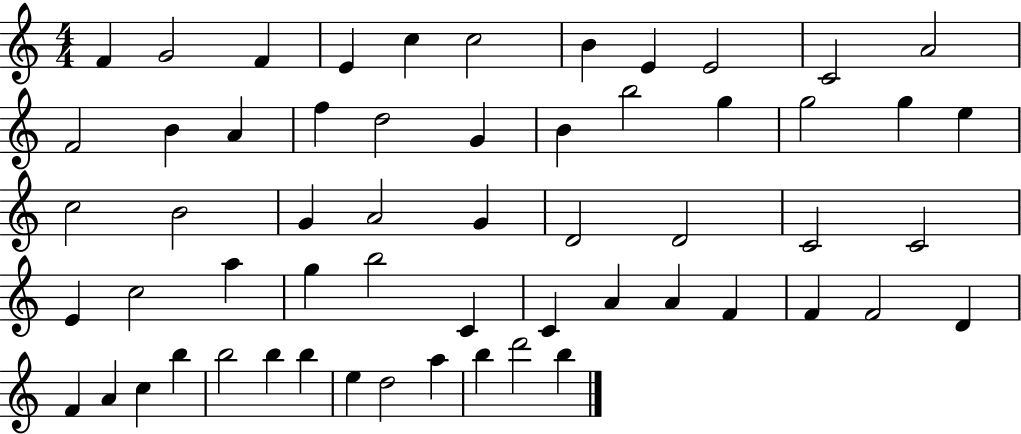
{
  \clef treble
  \numericTimeSignature
  \time 4/4
  \key c \major
  f'4 g'2 f'4 | e'4 c''4 c''2 | b'4 e'4 e'2 | c'2 a'2 | \break f'2 b'4 a'4 | f''4 d''2 g'4 | b'4 b''2 g''4 | g''2 g''4 e''4 | \break c''2 b'2 | g'4 a'2 g'4 | d'2 d'2 | c'2 c'2 | \break e'4 c''2 a''4 | g''4 b''2 c'4 | c'4 a'4 a'4 f'4 | f'4 f'2 d'4 | \break f'4 a'4 c''4 b''4 | b''2 b''4 b''4 | e''4 d''2 a''4 | b''4 d'''2 b''4 | \break \bar "|."
}